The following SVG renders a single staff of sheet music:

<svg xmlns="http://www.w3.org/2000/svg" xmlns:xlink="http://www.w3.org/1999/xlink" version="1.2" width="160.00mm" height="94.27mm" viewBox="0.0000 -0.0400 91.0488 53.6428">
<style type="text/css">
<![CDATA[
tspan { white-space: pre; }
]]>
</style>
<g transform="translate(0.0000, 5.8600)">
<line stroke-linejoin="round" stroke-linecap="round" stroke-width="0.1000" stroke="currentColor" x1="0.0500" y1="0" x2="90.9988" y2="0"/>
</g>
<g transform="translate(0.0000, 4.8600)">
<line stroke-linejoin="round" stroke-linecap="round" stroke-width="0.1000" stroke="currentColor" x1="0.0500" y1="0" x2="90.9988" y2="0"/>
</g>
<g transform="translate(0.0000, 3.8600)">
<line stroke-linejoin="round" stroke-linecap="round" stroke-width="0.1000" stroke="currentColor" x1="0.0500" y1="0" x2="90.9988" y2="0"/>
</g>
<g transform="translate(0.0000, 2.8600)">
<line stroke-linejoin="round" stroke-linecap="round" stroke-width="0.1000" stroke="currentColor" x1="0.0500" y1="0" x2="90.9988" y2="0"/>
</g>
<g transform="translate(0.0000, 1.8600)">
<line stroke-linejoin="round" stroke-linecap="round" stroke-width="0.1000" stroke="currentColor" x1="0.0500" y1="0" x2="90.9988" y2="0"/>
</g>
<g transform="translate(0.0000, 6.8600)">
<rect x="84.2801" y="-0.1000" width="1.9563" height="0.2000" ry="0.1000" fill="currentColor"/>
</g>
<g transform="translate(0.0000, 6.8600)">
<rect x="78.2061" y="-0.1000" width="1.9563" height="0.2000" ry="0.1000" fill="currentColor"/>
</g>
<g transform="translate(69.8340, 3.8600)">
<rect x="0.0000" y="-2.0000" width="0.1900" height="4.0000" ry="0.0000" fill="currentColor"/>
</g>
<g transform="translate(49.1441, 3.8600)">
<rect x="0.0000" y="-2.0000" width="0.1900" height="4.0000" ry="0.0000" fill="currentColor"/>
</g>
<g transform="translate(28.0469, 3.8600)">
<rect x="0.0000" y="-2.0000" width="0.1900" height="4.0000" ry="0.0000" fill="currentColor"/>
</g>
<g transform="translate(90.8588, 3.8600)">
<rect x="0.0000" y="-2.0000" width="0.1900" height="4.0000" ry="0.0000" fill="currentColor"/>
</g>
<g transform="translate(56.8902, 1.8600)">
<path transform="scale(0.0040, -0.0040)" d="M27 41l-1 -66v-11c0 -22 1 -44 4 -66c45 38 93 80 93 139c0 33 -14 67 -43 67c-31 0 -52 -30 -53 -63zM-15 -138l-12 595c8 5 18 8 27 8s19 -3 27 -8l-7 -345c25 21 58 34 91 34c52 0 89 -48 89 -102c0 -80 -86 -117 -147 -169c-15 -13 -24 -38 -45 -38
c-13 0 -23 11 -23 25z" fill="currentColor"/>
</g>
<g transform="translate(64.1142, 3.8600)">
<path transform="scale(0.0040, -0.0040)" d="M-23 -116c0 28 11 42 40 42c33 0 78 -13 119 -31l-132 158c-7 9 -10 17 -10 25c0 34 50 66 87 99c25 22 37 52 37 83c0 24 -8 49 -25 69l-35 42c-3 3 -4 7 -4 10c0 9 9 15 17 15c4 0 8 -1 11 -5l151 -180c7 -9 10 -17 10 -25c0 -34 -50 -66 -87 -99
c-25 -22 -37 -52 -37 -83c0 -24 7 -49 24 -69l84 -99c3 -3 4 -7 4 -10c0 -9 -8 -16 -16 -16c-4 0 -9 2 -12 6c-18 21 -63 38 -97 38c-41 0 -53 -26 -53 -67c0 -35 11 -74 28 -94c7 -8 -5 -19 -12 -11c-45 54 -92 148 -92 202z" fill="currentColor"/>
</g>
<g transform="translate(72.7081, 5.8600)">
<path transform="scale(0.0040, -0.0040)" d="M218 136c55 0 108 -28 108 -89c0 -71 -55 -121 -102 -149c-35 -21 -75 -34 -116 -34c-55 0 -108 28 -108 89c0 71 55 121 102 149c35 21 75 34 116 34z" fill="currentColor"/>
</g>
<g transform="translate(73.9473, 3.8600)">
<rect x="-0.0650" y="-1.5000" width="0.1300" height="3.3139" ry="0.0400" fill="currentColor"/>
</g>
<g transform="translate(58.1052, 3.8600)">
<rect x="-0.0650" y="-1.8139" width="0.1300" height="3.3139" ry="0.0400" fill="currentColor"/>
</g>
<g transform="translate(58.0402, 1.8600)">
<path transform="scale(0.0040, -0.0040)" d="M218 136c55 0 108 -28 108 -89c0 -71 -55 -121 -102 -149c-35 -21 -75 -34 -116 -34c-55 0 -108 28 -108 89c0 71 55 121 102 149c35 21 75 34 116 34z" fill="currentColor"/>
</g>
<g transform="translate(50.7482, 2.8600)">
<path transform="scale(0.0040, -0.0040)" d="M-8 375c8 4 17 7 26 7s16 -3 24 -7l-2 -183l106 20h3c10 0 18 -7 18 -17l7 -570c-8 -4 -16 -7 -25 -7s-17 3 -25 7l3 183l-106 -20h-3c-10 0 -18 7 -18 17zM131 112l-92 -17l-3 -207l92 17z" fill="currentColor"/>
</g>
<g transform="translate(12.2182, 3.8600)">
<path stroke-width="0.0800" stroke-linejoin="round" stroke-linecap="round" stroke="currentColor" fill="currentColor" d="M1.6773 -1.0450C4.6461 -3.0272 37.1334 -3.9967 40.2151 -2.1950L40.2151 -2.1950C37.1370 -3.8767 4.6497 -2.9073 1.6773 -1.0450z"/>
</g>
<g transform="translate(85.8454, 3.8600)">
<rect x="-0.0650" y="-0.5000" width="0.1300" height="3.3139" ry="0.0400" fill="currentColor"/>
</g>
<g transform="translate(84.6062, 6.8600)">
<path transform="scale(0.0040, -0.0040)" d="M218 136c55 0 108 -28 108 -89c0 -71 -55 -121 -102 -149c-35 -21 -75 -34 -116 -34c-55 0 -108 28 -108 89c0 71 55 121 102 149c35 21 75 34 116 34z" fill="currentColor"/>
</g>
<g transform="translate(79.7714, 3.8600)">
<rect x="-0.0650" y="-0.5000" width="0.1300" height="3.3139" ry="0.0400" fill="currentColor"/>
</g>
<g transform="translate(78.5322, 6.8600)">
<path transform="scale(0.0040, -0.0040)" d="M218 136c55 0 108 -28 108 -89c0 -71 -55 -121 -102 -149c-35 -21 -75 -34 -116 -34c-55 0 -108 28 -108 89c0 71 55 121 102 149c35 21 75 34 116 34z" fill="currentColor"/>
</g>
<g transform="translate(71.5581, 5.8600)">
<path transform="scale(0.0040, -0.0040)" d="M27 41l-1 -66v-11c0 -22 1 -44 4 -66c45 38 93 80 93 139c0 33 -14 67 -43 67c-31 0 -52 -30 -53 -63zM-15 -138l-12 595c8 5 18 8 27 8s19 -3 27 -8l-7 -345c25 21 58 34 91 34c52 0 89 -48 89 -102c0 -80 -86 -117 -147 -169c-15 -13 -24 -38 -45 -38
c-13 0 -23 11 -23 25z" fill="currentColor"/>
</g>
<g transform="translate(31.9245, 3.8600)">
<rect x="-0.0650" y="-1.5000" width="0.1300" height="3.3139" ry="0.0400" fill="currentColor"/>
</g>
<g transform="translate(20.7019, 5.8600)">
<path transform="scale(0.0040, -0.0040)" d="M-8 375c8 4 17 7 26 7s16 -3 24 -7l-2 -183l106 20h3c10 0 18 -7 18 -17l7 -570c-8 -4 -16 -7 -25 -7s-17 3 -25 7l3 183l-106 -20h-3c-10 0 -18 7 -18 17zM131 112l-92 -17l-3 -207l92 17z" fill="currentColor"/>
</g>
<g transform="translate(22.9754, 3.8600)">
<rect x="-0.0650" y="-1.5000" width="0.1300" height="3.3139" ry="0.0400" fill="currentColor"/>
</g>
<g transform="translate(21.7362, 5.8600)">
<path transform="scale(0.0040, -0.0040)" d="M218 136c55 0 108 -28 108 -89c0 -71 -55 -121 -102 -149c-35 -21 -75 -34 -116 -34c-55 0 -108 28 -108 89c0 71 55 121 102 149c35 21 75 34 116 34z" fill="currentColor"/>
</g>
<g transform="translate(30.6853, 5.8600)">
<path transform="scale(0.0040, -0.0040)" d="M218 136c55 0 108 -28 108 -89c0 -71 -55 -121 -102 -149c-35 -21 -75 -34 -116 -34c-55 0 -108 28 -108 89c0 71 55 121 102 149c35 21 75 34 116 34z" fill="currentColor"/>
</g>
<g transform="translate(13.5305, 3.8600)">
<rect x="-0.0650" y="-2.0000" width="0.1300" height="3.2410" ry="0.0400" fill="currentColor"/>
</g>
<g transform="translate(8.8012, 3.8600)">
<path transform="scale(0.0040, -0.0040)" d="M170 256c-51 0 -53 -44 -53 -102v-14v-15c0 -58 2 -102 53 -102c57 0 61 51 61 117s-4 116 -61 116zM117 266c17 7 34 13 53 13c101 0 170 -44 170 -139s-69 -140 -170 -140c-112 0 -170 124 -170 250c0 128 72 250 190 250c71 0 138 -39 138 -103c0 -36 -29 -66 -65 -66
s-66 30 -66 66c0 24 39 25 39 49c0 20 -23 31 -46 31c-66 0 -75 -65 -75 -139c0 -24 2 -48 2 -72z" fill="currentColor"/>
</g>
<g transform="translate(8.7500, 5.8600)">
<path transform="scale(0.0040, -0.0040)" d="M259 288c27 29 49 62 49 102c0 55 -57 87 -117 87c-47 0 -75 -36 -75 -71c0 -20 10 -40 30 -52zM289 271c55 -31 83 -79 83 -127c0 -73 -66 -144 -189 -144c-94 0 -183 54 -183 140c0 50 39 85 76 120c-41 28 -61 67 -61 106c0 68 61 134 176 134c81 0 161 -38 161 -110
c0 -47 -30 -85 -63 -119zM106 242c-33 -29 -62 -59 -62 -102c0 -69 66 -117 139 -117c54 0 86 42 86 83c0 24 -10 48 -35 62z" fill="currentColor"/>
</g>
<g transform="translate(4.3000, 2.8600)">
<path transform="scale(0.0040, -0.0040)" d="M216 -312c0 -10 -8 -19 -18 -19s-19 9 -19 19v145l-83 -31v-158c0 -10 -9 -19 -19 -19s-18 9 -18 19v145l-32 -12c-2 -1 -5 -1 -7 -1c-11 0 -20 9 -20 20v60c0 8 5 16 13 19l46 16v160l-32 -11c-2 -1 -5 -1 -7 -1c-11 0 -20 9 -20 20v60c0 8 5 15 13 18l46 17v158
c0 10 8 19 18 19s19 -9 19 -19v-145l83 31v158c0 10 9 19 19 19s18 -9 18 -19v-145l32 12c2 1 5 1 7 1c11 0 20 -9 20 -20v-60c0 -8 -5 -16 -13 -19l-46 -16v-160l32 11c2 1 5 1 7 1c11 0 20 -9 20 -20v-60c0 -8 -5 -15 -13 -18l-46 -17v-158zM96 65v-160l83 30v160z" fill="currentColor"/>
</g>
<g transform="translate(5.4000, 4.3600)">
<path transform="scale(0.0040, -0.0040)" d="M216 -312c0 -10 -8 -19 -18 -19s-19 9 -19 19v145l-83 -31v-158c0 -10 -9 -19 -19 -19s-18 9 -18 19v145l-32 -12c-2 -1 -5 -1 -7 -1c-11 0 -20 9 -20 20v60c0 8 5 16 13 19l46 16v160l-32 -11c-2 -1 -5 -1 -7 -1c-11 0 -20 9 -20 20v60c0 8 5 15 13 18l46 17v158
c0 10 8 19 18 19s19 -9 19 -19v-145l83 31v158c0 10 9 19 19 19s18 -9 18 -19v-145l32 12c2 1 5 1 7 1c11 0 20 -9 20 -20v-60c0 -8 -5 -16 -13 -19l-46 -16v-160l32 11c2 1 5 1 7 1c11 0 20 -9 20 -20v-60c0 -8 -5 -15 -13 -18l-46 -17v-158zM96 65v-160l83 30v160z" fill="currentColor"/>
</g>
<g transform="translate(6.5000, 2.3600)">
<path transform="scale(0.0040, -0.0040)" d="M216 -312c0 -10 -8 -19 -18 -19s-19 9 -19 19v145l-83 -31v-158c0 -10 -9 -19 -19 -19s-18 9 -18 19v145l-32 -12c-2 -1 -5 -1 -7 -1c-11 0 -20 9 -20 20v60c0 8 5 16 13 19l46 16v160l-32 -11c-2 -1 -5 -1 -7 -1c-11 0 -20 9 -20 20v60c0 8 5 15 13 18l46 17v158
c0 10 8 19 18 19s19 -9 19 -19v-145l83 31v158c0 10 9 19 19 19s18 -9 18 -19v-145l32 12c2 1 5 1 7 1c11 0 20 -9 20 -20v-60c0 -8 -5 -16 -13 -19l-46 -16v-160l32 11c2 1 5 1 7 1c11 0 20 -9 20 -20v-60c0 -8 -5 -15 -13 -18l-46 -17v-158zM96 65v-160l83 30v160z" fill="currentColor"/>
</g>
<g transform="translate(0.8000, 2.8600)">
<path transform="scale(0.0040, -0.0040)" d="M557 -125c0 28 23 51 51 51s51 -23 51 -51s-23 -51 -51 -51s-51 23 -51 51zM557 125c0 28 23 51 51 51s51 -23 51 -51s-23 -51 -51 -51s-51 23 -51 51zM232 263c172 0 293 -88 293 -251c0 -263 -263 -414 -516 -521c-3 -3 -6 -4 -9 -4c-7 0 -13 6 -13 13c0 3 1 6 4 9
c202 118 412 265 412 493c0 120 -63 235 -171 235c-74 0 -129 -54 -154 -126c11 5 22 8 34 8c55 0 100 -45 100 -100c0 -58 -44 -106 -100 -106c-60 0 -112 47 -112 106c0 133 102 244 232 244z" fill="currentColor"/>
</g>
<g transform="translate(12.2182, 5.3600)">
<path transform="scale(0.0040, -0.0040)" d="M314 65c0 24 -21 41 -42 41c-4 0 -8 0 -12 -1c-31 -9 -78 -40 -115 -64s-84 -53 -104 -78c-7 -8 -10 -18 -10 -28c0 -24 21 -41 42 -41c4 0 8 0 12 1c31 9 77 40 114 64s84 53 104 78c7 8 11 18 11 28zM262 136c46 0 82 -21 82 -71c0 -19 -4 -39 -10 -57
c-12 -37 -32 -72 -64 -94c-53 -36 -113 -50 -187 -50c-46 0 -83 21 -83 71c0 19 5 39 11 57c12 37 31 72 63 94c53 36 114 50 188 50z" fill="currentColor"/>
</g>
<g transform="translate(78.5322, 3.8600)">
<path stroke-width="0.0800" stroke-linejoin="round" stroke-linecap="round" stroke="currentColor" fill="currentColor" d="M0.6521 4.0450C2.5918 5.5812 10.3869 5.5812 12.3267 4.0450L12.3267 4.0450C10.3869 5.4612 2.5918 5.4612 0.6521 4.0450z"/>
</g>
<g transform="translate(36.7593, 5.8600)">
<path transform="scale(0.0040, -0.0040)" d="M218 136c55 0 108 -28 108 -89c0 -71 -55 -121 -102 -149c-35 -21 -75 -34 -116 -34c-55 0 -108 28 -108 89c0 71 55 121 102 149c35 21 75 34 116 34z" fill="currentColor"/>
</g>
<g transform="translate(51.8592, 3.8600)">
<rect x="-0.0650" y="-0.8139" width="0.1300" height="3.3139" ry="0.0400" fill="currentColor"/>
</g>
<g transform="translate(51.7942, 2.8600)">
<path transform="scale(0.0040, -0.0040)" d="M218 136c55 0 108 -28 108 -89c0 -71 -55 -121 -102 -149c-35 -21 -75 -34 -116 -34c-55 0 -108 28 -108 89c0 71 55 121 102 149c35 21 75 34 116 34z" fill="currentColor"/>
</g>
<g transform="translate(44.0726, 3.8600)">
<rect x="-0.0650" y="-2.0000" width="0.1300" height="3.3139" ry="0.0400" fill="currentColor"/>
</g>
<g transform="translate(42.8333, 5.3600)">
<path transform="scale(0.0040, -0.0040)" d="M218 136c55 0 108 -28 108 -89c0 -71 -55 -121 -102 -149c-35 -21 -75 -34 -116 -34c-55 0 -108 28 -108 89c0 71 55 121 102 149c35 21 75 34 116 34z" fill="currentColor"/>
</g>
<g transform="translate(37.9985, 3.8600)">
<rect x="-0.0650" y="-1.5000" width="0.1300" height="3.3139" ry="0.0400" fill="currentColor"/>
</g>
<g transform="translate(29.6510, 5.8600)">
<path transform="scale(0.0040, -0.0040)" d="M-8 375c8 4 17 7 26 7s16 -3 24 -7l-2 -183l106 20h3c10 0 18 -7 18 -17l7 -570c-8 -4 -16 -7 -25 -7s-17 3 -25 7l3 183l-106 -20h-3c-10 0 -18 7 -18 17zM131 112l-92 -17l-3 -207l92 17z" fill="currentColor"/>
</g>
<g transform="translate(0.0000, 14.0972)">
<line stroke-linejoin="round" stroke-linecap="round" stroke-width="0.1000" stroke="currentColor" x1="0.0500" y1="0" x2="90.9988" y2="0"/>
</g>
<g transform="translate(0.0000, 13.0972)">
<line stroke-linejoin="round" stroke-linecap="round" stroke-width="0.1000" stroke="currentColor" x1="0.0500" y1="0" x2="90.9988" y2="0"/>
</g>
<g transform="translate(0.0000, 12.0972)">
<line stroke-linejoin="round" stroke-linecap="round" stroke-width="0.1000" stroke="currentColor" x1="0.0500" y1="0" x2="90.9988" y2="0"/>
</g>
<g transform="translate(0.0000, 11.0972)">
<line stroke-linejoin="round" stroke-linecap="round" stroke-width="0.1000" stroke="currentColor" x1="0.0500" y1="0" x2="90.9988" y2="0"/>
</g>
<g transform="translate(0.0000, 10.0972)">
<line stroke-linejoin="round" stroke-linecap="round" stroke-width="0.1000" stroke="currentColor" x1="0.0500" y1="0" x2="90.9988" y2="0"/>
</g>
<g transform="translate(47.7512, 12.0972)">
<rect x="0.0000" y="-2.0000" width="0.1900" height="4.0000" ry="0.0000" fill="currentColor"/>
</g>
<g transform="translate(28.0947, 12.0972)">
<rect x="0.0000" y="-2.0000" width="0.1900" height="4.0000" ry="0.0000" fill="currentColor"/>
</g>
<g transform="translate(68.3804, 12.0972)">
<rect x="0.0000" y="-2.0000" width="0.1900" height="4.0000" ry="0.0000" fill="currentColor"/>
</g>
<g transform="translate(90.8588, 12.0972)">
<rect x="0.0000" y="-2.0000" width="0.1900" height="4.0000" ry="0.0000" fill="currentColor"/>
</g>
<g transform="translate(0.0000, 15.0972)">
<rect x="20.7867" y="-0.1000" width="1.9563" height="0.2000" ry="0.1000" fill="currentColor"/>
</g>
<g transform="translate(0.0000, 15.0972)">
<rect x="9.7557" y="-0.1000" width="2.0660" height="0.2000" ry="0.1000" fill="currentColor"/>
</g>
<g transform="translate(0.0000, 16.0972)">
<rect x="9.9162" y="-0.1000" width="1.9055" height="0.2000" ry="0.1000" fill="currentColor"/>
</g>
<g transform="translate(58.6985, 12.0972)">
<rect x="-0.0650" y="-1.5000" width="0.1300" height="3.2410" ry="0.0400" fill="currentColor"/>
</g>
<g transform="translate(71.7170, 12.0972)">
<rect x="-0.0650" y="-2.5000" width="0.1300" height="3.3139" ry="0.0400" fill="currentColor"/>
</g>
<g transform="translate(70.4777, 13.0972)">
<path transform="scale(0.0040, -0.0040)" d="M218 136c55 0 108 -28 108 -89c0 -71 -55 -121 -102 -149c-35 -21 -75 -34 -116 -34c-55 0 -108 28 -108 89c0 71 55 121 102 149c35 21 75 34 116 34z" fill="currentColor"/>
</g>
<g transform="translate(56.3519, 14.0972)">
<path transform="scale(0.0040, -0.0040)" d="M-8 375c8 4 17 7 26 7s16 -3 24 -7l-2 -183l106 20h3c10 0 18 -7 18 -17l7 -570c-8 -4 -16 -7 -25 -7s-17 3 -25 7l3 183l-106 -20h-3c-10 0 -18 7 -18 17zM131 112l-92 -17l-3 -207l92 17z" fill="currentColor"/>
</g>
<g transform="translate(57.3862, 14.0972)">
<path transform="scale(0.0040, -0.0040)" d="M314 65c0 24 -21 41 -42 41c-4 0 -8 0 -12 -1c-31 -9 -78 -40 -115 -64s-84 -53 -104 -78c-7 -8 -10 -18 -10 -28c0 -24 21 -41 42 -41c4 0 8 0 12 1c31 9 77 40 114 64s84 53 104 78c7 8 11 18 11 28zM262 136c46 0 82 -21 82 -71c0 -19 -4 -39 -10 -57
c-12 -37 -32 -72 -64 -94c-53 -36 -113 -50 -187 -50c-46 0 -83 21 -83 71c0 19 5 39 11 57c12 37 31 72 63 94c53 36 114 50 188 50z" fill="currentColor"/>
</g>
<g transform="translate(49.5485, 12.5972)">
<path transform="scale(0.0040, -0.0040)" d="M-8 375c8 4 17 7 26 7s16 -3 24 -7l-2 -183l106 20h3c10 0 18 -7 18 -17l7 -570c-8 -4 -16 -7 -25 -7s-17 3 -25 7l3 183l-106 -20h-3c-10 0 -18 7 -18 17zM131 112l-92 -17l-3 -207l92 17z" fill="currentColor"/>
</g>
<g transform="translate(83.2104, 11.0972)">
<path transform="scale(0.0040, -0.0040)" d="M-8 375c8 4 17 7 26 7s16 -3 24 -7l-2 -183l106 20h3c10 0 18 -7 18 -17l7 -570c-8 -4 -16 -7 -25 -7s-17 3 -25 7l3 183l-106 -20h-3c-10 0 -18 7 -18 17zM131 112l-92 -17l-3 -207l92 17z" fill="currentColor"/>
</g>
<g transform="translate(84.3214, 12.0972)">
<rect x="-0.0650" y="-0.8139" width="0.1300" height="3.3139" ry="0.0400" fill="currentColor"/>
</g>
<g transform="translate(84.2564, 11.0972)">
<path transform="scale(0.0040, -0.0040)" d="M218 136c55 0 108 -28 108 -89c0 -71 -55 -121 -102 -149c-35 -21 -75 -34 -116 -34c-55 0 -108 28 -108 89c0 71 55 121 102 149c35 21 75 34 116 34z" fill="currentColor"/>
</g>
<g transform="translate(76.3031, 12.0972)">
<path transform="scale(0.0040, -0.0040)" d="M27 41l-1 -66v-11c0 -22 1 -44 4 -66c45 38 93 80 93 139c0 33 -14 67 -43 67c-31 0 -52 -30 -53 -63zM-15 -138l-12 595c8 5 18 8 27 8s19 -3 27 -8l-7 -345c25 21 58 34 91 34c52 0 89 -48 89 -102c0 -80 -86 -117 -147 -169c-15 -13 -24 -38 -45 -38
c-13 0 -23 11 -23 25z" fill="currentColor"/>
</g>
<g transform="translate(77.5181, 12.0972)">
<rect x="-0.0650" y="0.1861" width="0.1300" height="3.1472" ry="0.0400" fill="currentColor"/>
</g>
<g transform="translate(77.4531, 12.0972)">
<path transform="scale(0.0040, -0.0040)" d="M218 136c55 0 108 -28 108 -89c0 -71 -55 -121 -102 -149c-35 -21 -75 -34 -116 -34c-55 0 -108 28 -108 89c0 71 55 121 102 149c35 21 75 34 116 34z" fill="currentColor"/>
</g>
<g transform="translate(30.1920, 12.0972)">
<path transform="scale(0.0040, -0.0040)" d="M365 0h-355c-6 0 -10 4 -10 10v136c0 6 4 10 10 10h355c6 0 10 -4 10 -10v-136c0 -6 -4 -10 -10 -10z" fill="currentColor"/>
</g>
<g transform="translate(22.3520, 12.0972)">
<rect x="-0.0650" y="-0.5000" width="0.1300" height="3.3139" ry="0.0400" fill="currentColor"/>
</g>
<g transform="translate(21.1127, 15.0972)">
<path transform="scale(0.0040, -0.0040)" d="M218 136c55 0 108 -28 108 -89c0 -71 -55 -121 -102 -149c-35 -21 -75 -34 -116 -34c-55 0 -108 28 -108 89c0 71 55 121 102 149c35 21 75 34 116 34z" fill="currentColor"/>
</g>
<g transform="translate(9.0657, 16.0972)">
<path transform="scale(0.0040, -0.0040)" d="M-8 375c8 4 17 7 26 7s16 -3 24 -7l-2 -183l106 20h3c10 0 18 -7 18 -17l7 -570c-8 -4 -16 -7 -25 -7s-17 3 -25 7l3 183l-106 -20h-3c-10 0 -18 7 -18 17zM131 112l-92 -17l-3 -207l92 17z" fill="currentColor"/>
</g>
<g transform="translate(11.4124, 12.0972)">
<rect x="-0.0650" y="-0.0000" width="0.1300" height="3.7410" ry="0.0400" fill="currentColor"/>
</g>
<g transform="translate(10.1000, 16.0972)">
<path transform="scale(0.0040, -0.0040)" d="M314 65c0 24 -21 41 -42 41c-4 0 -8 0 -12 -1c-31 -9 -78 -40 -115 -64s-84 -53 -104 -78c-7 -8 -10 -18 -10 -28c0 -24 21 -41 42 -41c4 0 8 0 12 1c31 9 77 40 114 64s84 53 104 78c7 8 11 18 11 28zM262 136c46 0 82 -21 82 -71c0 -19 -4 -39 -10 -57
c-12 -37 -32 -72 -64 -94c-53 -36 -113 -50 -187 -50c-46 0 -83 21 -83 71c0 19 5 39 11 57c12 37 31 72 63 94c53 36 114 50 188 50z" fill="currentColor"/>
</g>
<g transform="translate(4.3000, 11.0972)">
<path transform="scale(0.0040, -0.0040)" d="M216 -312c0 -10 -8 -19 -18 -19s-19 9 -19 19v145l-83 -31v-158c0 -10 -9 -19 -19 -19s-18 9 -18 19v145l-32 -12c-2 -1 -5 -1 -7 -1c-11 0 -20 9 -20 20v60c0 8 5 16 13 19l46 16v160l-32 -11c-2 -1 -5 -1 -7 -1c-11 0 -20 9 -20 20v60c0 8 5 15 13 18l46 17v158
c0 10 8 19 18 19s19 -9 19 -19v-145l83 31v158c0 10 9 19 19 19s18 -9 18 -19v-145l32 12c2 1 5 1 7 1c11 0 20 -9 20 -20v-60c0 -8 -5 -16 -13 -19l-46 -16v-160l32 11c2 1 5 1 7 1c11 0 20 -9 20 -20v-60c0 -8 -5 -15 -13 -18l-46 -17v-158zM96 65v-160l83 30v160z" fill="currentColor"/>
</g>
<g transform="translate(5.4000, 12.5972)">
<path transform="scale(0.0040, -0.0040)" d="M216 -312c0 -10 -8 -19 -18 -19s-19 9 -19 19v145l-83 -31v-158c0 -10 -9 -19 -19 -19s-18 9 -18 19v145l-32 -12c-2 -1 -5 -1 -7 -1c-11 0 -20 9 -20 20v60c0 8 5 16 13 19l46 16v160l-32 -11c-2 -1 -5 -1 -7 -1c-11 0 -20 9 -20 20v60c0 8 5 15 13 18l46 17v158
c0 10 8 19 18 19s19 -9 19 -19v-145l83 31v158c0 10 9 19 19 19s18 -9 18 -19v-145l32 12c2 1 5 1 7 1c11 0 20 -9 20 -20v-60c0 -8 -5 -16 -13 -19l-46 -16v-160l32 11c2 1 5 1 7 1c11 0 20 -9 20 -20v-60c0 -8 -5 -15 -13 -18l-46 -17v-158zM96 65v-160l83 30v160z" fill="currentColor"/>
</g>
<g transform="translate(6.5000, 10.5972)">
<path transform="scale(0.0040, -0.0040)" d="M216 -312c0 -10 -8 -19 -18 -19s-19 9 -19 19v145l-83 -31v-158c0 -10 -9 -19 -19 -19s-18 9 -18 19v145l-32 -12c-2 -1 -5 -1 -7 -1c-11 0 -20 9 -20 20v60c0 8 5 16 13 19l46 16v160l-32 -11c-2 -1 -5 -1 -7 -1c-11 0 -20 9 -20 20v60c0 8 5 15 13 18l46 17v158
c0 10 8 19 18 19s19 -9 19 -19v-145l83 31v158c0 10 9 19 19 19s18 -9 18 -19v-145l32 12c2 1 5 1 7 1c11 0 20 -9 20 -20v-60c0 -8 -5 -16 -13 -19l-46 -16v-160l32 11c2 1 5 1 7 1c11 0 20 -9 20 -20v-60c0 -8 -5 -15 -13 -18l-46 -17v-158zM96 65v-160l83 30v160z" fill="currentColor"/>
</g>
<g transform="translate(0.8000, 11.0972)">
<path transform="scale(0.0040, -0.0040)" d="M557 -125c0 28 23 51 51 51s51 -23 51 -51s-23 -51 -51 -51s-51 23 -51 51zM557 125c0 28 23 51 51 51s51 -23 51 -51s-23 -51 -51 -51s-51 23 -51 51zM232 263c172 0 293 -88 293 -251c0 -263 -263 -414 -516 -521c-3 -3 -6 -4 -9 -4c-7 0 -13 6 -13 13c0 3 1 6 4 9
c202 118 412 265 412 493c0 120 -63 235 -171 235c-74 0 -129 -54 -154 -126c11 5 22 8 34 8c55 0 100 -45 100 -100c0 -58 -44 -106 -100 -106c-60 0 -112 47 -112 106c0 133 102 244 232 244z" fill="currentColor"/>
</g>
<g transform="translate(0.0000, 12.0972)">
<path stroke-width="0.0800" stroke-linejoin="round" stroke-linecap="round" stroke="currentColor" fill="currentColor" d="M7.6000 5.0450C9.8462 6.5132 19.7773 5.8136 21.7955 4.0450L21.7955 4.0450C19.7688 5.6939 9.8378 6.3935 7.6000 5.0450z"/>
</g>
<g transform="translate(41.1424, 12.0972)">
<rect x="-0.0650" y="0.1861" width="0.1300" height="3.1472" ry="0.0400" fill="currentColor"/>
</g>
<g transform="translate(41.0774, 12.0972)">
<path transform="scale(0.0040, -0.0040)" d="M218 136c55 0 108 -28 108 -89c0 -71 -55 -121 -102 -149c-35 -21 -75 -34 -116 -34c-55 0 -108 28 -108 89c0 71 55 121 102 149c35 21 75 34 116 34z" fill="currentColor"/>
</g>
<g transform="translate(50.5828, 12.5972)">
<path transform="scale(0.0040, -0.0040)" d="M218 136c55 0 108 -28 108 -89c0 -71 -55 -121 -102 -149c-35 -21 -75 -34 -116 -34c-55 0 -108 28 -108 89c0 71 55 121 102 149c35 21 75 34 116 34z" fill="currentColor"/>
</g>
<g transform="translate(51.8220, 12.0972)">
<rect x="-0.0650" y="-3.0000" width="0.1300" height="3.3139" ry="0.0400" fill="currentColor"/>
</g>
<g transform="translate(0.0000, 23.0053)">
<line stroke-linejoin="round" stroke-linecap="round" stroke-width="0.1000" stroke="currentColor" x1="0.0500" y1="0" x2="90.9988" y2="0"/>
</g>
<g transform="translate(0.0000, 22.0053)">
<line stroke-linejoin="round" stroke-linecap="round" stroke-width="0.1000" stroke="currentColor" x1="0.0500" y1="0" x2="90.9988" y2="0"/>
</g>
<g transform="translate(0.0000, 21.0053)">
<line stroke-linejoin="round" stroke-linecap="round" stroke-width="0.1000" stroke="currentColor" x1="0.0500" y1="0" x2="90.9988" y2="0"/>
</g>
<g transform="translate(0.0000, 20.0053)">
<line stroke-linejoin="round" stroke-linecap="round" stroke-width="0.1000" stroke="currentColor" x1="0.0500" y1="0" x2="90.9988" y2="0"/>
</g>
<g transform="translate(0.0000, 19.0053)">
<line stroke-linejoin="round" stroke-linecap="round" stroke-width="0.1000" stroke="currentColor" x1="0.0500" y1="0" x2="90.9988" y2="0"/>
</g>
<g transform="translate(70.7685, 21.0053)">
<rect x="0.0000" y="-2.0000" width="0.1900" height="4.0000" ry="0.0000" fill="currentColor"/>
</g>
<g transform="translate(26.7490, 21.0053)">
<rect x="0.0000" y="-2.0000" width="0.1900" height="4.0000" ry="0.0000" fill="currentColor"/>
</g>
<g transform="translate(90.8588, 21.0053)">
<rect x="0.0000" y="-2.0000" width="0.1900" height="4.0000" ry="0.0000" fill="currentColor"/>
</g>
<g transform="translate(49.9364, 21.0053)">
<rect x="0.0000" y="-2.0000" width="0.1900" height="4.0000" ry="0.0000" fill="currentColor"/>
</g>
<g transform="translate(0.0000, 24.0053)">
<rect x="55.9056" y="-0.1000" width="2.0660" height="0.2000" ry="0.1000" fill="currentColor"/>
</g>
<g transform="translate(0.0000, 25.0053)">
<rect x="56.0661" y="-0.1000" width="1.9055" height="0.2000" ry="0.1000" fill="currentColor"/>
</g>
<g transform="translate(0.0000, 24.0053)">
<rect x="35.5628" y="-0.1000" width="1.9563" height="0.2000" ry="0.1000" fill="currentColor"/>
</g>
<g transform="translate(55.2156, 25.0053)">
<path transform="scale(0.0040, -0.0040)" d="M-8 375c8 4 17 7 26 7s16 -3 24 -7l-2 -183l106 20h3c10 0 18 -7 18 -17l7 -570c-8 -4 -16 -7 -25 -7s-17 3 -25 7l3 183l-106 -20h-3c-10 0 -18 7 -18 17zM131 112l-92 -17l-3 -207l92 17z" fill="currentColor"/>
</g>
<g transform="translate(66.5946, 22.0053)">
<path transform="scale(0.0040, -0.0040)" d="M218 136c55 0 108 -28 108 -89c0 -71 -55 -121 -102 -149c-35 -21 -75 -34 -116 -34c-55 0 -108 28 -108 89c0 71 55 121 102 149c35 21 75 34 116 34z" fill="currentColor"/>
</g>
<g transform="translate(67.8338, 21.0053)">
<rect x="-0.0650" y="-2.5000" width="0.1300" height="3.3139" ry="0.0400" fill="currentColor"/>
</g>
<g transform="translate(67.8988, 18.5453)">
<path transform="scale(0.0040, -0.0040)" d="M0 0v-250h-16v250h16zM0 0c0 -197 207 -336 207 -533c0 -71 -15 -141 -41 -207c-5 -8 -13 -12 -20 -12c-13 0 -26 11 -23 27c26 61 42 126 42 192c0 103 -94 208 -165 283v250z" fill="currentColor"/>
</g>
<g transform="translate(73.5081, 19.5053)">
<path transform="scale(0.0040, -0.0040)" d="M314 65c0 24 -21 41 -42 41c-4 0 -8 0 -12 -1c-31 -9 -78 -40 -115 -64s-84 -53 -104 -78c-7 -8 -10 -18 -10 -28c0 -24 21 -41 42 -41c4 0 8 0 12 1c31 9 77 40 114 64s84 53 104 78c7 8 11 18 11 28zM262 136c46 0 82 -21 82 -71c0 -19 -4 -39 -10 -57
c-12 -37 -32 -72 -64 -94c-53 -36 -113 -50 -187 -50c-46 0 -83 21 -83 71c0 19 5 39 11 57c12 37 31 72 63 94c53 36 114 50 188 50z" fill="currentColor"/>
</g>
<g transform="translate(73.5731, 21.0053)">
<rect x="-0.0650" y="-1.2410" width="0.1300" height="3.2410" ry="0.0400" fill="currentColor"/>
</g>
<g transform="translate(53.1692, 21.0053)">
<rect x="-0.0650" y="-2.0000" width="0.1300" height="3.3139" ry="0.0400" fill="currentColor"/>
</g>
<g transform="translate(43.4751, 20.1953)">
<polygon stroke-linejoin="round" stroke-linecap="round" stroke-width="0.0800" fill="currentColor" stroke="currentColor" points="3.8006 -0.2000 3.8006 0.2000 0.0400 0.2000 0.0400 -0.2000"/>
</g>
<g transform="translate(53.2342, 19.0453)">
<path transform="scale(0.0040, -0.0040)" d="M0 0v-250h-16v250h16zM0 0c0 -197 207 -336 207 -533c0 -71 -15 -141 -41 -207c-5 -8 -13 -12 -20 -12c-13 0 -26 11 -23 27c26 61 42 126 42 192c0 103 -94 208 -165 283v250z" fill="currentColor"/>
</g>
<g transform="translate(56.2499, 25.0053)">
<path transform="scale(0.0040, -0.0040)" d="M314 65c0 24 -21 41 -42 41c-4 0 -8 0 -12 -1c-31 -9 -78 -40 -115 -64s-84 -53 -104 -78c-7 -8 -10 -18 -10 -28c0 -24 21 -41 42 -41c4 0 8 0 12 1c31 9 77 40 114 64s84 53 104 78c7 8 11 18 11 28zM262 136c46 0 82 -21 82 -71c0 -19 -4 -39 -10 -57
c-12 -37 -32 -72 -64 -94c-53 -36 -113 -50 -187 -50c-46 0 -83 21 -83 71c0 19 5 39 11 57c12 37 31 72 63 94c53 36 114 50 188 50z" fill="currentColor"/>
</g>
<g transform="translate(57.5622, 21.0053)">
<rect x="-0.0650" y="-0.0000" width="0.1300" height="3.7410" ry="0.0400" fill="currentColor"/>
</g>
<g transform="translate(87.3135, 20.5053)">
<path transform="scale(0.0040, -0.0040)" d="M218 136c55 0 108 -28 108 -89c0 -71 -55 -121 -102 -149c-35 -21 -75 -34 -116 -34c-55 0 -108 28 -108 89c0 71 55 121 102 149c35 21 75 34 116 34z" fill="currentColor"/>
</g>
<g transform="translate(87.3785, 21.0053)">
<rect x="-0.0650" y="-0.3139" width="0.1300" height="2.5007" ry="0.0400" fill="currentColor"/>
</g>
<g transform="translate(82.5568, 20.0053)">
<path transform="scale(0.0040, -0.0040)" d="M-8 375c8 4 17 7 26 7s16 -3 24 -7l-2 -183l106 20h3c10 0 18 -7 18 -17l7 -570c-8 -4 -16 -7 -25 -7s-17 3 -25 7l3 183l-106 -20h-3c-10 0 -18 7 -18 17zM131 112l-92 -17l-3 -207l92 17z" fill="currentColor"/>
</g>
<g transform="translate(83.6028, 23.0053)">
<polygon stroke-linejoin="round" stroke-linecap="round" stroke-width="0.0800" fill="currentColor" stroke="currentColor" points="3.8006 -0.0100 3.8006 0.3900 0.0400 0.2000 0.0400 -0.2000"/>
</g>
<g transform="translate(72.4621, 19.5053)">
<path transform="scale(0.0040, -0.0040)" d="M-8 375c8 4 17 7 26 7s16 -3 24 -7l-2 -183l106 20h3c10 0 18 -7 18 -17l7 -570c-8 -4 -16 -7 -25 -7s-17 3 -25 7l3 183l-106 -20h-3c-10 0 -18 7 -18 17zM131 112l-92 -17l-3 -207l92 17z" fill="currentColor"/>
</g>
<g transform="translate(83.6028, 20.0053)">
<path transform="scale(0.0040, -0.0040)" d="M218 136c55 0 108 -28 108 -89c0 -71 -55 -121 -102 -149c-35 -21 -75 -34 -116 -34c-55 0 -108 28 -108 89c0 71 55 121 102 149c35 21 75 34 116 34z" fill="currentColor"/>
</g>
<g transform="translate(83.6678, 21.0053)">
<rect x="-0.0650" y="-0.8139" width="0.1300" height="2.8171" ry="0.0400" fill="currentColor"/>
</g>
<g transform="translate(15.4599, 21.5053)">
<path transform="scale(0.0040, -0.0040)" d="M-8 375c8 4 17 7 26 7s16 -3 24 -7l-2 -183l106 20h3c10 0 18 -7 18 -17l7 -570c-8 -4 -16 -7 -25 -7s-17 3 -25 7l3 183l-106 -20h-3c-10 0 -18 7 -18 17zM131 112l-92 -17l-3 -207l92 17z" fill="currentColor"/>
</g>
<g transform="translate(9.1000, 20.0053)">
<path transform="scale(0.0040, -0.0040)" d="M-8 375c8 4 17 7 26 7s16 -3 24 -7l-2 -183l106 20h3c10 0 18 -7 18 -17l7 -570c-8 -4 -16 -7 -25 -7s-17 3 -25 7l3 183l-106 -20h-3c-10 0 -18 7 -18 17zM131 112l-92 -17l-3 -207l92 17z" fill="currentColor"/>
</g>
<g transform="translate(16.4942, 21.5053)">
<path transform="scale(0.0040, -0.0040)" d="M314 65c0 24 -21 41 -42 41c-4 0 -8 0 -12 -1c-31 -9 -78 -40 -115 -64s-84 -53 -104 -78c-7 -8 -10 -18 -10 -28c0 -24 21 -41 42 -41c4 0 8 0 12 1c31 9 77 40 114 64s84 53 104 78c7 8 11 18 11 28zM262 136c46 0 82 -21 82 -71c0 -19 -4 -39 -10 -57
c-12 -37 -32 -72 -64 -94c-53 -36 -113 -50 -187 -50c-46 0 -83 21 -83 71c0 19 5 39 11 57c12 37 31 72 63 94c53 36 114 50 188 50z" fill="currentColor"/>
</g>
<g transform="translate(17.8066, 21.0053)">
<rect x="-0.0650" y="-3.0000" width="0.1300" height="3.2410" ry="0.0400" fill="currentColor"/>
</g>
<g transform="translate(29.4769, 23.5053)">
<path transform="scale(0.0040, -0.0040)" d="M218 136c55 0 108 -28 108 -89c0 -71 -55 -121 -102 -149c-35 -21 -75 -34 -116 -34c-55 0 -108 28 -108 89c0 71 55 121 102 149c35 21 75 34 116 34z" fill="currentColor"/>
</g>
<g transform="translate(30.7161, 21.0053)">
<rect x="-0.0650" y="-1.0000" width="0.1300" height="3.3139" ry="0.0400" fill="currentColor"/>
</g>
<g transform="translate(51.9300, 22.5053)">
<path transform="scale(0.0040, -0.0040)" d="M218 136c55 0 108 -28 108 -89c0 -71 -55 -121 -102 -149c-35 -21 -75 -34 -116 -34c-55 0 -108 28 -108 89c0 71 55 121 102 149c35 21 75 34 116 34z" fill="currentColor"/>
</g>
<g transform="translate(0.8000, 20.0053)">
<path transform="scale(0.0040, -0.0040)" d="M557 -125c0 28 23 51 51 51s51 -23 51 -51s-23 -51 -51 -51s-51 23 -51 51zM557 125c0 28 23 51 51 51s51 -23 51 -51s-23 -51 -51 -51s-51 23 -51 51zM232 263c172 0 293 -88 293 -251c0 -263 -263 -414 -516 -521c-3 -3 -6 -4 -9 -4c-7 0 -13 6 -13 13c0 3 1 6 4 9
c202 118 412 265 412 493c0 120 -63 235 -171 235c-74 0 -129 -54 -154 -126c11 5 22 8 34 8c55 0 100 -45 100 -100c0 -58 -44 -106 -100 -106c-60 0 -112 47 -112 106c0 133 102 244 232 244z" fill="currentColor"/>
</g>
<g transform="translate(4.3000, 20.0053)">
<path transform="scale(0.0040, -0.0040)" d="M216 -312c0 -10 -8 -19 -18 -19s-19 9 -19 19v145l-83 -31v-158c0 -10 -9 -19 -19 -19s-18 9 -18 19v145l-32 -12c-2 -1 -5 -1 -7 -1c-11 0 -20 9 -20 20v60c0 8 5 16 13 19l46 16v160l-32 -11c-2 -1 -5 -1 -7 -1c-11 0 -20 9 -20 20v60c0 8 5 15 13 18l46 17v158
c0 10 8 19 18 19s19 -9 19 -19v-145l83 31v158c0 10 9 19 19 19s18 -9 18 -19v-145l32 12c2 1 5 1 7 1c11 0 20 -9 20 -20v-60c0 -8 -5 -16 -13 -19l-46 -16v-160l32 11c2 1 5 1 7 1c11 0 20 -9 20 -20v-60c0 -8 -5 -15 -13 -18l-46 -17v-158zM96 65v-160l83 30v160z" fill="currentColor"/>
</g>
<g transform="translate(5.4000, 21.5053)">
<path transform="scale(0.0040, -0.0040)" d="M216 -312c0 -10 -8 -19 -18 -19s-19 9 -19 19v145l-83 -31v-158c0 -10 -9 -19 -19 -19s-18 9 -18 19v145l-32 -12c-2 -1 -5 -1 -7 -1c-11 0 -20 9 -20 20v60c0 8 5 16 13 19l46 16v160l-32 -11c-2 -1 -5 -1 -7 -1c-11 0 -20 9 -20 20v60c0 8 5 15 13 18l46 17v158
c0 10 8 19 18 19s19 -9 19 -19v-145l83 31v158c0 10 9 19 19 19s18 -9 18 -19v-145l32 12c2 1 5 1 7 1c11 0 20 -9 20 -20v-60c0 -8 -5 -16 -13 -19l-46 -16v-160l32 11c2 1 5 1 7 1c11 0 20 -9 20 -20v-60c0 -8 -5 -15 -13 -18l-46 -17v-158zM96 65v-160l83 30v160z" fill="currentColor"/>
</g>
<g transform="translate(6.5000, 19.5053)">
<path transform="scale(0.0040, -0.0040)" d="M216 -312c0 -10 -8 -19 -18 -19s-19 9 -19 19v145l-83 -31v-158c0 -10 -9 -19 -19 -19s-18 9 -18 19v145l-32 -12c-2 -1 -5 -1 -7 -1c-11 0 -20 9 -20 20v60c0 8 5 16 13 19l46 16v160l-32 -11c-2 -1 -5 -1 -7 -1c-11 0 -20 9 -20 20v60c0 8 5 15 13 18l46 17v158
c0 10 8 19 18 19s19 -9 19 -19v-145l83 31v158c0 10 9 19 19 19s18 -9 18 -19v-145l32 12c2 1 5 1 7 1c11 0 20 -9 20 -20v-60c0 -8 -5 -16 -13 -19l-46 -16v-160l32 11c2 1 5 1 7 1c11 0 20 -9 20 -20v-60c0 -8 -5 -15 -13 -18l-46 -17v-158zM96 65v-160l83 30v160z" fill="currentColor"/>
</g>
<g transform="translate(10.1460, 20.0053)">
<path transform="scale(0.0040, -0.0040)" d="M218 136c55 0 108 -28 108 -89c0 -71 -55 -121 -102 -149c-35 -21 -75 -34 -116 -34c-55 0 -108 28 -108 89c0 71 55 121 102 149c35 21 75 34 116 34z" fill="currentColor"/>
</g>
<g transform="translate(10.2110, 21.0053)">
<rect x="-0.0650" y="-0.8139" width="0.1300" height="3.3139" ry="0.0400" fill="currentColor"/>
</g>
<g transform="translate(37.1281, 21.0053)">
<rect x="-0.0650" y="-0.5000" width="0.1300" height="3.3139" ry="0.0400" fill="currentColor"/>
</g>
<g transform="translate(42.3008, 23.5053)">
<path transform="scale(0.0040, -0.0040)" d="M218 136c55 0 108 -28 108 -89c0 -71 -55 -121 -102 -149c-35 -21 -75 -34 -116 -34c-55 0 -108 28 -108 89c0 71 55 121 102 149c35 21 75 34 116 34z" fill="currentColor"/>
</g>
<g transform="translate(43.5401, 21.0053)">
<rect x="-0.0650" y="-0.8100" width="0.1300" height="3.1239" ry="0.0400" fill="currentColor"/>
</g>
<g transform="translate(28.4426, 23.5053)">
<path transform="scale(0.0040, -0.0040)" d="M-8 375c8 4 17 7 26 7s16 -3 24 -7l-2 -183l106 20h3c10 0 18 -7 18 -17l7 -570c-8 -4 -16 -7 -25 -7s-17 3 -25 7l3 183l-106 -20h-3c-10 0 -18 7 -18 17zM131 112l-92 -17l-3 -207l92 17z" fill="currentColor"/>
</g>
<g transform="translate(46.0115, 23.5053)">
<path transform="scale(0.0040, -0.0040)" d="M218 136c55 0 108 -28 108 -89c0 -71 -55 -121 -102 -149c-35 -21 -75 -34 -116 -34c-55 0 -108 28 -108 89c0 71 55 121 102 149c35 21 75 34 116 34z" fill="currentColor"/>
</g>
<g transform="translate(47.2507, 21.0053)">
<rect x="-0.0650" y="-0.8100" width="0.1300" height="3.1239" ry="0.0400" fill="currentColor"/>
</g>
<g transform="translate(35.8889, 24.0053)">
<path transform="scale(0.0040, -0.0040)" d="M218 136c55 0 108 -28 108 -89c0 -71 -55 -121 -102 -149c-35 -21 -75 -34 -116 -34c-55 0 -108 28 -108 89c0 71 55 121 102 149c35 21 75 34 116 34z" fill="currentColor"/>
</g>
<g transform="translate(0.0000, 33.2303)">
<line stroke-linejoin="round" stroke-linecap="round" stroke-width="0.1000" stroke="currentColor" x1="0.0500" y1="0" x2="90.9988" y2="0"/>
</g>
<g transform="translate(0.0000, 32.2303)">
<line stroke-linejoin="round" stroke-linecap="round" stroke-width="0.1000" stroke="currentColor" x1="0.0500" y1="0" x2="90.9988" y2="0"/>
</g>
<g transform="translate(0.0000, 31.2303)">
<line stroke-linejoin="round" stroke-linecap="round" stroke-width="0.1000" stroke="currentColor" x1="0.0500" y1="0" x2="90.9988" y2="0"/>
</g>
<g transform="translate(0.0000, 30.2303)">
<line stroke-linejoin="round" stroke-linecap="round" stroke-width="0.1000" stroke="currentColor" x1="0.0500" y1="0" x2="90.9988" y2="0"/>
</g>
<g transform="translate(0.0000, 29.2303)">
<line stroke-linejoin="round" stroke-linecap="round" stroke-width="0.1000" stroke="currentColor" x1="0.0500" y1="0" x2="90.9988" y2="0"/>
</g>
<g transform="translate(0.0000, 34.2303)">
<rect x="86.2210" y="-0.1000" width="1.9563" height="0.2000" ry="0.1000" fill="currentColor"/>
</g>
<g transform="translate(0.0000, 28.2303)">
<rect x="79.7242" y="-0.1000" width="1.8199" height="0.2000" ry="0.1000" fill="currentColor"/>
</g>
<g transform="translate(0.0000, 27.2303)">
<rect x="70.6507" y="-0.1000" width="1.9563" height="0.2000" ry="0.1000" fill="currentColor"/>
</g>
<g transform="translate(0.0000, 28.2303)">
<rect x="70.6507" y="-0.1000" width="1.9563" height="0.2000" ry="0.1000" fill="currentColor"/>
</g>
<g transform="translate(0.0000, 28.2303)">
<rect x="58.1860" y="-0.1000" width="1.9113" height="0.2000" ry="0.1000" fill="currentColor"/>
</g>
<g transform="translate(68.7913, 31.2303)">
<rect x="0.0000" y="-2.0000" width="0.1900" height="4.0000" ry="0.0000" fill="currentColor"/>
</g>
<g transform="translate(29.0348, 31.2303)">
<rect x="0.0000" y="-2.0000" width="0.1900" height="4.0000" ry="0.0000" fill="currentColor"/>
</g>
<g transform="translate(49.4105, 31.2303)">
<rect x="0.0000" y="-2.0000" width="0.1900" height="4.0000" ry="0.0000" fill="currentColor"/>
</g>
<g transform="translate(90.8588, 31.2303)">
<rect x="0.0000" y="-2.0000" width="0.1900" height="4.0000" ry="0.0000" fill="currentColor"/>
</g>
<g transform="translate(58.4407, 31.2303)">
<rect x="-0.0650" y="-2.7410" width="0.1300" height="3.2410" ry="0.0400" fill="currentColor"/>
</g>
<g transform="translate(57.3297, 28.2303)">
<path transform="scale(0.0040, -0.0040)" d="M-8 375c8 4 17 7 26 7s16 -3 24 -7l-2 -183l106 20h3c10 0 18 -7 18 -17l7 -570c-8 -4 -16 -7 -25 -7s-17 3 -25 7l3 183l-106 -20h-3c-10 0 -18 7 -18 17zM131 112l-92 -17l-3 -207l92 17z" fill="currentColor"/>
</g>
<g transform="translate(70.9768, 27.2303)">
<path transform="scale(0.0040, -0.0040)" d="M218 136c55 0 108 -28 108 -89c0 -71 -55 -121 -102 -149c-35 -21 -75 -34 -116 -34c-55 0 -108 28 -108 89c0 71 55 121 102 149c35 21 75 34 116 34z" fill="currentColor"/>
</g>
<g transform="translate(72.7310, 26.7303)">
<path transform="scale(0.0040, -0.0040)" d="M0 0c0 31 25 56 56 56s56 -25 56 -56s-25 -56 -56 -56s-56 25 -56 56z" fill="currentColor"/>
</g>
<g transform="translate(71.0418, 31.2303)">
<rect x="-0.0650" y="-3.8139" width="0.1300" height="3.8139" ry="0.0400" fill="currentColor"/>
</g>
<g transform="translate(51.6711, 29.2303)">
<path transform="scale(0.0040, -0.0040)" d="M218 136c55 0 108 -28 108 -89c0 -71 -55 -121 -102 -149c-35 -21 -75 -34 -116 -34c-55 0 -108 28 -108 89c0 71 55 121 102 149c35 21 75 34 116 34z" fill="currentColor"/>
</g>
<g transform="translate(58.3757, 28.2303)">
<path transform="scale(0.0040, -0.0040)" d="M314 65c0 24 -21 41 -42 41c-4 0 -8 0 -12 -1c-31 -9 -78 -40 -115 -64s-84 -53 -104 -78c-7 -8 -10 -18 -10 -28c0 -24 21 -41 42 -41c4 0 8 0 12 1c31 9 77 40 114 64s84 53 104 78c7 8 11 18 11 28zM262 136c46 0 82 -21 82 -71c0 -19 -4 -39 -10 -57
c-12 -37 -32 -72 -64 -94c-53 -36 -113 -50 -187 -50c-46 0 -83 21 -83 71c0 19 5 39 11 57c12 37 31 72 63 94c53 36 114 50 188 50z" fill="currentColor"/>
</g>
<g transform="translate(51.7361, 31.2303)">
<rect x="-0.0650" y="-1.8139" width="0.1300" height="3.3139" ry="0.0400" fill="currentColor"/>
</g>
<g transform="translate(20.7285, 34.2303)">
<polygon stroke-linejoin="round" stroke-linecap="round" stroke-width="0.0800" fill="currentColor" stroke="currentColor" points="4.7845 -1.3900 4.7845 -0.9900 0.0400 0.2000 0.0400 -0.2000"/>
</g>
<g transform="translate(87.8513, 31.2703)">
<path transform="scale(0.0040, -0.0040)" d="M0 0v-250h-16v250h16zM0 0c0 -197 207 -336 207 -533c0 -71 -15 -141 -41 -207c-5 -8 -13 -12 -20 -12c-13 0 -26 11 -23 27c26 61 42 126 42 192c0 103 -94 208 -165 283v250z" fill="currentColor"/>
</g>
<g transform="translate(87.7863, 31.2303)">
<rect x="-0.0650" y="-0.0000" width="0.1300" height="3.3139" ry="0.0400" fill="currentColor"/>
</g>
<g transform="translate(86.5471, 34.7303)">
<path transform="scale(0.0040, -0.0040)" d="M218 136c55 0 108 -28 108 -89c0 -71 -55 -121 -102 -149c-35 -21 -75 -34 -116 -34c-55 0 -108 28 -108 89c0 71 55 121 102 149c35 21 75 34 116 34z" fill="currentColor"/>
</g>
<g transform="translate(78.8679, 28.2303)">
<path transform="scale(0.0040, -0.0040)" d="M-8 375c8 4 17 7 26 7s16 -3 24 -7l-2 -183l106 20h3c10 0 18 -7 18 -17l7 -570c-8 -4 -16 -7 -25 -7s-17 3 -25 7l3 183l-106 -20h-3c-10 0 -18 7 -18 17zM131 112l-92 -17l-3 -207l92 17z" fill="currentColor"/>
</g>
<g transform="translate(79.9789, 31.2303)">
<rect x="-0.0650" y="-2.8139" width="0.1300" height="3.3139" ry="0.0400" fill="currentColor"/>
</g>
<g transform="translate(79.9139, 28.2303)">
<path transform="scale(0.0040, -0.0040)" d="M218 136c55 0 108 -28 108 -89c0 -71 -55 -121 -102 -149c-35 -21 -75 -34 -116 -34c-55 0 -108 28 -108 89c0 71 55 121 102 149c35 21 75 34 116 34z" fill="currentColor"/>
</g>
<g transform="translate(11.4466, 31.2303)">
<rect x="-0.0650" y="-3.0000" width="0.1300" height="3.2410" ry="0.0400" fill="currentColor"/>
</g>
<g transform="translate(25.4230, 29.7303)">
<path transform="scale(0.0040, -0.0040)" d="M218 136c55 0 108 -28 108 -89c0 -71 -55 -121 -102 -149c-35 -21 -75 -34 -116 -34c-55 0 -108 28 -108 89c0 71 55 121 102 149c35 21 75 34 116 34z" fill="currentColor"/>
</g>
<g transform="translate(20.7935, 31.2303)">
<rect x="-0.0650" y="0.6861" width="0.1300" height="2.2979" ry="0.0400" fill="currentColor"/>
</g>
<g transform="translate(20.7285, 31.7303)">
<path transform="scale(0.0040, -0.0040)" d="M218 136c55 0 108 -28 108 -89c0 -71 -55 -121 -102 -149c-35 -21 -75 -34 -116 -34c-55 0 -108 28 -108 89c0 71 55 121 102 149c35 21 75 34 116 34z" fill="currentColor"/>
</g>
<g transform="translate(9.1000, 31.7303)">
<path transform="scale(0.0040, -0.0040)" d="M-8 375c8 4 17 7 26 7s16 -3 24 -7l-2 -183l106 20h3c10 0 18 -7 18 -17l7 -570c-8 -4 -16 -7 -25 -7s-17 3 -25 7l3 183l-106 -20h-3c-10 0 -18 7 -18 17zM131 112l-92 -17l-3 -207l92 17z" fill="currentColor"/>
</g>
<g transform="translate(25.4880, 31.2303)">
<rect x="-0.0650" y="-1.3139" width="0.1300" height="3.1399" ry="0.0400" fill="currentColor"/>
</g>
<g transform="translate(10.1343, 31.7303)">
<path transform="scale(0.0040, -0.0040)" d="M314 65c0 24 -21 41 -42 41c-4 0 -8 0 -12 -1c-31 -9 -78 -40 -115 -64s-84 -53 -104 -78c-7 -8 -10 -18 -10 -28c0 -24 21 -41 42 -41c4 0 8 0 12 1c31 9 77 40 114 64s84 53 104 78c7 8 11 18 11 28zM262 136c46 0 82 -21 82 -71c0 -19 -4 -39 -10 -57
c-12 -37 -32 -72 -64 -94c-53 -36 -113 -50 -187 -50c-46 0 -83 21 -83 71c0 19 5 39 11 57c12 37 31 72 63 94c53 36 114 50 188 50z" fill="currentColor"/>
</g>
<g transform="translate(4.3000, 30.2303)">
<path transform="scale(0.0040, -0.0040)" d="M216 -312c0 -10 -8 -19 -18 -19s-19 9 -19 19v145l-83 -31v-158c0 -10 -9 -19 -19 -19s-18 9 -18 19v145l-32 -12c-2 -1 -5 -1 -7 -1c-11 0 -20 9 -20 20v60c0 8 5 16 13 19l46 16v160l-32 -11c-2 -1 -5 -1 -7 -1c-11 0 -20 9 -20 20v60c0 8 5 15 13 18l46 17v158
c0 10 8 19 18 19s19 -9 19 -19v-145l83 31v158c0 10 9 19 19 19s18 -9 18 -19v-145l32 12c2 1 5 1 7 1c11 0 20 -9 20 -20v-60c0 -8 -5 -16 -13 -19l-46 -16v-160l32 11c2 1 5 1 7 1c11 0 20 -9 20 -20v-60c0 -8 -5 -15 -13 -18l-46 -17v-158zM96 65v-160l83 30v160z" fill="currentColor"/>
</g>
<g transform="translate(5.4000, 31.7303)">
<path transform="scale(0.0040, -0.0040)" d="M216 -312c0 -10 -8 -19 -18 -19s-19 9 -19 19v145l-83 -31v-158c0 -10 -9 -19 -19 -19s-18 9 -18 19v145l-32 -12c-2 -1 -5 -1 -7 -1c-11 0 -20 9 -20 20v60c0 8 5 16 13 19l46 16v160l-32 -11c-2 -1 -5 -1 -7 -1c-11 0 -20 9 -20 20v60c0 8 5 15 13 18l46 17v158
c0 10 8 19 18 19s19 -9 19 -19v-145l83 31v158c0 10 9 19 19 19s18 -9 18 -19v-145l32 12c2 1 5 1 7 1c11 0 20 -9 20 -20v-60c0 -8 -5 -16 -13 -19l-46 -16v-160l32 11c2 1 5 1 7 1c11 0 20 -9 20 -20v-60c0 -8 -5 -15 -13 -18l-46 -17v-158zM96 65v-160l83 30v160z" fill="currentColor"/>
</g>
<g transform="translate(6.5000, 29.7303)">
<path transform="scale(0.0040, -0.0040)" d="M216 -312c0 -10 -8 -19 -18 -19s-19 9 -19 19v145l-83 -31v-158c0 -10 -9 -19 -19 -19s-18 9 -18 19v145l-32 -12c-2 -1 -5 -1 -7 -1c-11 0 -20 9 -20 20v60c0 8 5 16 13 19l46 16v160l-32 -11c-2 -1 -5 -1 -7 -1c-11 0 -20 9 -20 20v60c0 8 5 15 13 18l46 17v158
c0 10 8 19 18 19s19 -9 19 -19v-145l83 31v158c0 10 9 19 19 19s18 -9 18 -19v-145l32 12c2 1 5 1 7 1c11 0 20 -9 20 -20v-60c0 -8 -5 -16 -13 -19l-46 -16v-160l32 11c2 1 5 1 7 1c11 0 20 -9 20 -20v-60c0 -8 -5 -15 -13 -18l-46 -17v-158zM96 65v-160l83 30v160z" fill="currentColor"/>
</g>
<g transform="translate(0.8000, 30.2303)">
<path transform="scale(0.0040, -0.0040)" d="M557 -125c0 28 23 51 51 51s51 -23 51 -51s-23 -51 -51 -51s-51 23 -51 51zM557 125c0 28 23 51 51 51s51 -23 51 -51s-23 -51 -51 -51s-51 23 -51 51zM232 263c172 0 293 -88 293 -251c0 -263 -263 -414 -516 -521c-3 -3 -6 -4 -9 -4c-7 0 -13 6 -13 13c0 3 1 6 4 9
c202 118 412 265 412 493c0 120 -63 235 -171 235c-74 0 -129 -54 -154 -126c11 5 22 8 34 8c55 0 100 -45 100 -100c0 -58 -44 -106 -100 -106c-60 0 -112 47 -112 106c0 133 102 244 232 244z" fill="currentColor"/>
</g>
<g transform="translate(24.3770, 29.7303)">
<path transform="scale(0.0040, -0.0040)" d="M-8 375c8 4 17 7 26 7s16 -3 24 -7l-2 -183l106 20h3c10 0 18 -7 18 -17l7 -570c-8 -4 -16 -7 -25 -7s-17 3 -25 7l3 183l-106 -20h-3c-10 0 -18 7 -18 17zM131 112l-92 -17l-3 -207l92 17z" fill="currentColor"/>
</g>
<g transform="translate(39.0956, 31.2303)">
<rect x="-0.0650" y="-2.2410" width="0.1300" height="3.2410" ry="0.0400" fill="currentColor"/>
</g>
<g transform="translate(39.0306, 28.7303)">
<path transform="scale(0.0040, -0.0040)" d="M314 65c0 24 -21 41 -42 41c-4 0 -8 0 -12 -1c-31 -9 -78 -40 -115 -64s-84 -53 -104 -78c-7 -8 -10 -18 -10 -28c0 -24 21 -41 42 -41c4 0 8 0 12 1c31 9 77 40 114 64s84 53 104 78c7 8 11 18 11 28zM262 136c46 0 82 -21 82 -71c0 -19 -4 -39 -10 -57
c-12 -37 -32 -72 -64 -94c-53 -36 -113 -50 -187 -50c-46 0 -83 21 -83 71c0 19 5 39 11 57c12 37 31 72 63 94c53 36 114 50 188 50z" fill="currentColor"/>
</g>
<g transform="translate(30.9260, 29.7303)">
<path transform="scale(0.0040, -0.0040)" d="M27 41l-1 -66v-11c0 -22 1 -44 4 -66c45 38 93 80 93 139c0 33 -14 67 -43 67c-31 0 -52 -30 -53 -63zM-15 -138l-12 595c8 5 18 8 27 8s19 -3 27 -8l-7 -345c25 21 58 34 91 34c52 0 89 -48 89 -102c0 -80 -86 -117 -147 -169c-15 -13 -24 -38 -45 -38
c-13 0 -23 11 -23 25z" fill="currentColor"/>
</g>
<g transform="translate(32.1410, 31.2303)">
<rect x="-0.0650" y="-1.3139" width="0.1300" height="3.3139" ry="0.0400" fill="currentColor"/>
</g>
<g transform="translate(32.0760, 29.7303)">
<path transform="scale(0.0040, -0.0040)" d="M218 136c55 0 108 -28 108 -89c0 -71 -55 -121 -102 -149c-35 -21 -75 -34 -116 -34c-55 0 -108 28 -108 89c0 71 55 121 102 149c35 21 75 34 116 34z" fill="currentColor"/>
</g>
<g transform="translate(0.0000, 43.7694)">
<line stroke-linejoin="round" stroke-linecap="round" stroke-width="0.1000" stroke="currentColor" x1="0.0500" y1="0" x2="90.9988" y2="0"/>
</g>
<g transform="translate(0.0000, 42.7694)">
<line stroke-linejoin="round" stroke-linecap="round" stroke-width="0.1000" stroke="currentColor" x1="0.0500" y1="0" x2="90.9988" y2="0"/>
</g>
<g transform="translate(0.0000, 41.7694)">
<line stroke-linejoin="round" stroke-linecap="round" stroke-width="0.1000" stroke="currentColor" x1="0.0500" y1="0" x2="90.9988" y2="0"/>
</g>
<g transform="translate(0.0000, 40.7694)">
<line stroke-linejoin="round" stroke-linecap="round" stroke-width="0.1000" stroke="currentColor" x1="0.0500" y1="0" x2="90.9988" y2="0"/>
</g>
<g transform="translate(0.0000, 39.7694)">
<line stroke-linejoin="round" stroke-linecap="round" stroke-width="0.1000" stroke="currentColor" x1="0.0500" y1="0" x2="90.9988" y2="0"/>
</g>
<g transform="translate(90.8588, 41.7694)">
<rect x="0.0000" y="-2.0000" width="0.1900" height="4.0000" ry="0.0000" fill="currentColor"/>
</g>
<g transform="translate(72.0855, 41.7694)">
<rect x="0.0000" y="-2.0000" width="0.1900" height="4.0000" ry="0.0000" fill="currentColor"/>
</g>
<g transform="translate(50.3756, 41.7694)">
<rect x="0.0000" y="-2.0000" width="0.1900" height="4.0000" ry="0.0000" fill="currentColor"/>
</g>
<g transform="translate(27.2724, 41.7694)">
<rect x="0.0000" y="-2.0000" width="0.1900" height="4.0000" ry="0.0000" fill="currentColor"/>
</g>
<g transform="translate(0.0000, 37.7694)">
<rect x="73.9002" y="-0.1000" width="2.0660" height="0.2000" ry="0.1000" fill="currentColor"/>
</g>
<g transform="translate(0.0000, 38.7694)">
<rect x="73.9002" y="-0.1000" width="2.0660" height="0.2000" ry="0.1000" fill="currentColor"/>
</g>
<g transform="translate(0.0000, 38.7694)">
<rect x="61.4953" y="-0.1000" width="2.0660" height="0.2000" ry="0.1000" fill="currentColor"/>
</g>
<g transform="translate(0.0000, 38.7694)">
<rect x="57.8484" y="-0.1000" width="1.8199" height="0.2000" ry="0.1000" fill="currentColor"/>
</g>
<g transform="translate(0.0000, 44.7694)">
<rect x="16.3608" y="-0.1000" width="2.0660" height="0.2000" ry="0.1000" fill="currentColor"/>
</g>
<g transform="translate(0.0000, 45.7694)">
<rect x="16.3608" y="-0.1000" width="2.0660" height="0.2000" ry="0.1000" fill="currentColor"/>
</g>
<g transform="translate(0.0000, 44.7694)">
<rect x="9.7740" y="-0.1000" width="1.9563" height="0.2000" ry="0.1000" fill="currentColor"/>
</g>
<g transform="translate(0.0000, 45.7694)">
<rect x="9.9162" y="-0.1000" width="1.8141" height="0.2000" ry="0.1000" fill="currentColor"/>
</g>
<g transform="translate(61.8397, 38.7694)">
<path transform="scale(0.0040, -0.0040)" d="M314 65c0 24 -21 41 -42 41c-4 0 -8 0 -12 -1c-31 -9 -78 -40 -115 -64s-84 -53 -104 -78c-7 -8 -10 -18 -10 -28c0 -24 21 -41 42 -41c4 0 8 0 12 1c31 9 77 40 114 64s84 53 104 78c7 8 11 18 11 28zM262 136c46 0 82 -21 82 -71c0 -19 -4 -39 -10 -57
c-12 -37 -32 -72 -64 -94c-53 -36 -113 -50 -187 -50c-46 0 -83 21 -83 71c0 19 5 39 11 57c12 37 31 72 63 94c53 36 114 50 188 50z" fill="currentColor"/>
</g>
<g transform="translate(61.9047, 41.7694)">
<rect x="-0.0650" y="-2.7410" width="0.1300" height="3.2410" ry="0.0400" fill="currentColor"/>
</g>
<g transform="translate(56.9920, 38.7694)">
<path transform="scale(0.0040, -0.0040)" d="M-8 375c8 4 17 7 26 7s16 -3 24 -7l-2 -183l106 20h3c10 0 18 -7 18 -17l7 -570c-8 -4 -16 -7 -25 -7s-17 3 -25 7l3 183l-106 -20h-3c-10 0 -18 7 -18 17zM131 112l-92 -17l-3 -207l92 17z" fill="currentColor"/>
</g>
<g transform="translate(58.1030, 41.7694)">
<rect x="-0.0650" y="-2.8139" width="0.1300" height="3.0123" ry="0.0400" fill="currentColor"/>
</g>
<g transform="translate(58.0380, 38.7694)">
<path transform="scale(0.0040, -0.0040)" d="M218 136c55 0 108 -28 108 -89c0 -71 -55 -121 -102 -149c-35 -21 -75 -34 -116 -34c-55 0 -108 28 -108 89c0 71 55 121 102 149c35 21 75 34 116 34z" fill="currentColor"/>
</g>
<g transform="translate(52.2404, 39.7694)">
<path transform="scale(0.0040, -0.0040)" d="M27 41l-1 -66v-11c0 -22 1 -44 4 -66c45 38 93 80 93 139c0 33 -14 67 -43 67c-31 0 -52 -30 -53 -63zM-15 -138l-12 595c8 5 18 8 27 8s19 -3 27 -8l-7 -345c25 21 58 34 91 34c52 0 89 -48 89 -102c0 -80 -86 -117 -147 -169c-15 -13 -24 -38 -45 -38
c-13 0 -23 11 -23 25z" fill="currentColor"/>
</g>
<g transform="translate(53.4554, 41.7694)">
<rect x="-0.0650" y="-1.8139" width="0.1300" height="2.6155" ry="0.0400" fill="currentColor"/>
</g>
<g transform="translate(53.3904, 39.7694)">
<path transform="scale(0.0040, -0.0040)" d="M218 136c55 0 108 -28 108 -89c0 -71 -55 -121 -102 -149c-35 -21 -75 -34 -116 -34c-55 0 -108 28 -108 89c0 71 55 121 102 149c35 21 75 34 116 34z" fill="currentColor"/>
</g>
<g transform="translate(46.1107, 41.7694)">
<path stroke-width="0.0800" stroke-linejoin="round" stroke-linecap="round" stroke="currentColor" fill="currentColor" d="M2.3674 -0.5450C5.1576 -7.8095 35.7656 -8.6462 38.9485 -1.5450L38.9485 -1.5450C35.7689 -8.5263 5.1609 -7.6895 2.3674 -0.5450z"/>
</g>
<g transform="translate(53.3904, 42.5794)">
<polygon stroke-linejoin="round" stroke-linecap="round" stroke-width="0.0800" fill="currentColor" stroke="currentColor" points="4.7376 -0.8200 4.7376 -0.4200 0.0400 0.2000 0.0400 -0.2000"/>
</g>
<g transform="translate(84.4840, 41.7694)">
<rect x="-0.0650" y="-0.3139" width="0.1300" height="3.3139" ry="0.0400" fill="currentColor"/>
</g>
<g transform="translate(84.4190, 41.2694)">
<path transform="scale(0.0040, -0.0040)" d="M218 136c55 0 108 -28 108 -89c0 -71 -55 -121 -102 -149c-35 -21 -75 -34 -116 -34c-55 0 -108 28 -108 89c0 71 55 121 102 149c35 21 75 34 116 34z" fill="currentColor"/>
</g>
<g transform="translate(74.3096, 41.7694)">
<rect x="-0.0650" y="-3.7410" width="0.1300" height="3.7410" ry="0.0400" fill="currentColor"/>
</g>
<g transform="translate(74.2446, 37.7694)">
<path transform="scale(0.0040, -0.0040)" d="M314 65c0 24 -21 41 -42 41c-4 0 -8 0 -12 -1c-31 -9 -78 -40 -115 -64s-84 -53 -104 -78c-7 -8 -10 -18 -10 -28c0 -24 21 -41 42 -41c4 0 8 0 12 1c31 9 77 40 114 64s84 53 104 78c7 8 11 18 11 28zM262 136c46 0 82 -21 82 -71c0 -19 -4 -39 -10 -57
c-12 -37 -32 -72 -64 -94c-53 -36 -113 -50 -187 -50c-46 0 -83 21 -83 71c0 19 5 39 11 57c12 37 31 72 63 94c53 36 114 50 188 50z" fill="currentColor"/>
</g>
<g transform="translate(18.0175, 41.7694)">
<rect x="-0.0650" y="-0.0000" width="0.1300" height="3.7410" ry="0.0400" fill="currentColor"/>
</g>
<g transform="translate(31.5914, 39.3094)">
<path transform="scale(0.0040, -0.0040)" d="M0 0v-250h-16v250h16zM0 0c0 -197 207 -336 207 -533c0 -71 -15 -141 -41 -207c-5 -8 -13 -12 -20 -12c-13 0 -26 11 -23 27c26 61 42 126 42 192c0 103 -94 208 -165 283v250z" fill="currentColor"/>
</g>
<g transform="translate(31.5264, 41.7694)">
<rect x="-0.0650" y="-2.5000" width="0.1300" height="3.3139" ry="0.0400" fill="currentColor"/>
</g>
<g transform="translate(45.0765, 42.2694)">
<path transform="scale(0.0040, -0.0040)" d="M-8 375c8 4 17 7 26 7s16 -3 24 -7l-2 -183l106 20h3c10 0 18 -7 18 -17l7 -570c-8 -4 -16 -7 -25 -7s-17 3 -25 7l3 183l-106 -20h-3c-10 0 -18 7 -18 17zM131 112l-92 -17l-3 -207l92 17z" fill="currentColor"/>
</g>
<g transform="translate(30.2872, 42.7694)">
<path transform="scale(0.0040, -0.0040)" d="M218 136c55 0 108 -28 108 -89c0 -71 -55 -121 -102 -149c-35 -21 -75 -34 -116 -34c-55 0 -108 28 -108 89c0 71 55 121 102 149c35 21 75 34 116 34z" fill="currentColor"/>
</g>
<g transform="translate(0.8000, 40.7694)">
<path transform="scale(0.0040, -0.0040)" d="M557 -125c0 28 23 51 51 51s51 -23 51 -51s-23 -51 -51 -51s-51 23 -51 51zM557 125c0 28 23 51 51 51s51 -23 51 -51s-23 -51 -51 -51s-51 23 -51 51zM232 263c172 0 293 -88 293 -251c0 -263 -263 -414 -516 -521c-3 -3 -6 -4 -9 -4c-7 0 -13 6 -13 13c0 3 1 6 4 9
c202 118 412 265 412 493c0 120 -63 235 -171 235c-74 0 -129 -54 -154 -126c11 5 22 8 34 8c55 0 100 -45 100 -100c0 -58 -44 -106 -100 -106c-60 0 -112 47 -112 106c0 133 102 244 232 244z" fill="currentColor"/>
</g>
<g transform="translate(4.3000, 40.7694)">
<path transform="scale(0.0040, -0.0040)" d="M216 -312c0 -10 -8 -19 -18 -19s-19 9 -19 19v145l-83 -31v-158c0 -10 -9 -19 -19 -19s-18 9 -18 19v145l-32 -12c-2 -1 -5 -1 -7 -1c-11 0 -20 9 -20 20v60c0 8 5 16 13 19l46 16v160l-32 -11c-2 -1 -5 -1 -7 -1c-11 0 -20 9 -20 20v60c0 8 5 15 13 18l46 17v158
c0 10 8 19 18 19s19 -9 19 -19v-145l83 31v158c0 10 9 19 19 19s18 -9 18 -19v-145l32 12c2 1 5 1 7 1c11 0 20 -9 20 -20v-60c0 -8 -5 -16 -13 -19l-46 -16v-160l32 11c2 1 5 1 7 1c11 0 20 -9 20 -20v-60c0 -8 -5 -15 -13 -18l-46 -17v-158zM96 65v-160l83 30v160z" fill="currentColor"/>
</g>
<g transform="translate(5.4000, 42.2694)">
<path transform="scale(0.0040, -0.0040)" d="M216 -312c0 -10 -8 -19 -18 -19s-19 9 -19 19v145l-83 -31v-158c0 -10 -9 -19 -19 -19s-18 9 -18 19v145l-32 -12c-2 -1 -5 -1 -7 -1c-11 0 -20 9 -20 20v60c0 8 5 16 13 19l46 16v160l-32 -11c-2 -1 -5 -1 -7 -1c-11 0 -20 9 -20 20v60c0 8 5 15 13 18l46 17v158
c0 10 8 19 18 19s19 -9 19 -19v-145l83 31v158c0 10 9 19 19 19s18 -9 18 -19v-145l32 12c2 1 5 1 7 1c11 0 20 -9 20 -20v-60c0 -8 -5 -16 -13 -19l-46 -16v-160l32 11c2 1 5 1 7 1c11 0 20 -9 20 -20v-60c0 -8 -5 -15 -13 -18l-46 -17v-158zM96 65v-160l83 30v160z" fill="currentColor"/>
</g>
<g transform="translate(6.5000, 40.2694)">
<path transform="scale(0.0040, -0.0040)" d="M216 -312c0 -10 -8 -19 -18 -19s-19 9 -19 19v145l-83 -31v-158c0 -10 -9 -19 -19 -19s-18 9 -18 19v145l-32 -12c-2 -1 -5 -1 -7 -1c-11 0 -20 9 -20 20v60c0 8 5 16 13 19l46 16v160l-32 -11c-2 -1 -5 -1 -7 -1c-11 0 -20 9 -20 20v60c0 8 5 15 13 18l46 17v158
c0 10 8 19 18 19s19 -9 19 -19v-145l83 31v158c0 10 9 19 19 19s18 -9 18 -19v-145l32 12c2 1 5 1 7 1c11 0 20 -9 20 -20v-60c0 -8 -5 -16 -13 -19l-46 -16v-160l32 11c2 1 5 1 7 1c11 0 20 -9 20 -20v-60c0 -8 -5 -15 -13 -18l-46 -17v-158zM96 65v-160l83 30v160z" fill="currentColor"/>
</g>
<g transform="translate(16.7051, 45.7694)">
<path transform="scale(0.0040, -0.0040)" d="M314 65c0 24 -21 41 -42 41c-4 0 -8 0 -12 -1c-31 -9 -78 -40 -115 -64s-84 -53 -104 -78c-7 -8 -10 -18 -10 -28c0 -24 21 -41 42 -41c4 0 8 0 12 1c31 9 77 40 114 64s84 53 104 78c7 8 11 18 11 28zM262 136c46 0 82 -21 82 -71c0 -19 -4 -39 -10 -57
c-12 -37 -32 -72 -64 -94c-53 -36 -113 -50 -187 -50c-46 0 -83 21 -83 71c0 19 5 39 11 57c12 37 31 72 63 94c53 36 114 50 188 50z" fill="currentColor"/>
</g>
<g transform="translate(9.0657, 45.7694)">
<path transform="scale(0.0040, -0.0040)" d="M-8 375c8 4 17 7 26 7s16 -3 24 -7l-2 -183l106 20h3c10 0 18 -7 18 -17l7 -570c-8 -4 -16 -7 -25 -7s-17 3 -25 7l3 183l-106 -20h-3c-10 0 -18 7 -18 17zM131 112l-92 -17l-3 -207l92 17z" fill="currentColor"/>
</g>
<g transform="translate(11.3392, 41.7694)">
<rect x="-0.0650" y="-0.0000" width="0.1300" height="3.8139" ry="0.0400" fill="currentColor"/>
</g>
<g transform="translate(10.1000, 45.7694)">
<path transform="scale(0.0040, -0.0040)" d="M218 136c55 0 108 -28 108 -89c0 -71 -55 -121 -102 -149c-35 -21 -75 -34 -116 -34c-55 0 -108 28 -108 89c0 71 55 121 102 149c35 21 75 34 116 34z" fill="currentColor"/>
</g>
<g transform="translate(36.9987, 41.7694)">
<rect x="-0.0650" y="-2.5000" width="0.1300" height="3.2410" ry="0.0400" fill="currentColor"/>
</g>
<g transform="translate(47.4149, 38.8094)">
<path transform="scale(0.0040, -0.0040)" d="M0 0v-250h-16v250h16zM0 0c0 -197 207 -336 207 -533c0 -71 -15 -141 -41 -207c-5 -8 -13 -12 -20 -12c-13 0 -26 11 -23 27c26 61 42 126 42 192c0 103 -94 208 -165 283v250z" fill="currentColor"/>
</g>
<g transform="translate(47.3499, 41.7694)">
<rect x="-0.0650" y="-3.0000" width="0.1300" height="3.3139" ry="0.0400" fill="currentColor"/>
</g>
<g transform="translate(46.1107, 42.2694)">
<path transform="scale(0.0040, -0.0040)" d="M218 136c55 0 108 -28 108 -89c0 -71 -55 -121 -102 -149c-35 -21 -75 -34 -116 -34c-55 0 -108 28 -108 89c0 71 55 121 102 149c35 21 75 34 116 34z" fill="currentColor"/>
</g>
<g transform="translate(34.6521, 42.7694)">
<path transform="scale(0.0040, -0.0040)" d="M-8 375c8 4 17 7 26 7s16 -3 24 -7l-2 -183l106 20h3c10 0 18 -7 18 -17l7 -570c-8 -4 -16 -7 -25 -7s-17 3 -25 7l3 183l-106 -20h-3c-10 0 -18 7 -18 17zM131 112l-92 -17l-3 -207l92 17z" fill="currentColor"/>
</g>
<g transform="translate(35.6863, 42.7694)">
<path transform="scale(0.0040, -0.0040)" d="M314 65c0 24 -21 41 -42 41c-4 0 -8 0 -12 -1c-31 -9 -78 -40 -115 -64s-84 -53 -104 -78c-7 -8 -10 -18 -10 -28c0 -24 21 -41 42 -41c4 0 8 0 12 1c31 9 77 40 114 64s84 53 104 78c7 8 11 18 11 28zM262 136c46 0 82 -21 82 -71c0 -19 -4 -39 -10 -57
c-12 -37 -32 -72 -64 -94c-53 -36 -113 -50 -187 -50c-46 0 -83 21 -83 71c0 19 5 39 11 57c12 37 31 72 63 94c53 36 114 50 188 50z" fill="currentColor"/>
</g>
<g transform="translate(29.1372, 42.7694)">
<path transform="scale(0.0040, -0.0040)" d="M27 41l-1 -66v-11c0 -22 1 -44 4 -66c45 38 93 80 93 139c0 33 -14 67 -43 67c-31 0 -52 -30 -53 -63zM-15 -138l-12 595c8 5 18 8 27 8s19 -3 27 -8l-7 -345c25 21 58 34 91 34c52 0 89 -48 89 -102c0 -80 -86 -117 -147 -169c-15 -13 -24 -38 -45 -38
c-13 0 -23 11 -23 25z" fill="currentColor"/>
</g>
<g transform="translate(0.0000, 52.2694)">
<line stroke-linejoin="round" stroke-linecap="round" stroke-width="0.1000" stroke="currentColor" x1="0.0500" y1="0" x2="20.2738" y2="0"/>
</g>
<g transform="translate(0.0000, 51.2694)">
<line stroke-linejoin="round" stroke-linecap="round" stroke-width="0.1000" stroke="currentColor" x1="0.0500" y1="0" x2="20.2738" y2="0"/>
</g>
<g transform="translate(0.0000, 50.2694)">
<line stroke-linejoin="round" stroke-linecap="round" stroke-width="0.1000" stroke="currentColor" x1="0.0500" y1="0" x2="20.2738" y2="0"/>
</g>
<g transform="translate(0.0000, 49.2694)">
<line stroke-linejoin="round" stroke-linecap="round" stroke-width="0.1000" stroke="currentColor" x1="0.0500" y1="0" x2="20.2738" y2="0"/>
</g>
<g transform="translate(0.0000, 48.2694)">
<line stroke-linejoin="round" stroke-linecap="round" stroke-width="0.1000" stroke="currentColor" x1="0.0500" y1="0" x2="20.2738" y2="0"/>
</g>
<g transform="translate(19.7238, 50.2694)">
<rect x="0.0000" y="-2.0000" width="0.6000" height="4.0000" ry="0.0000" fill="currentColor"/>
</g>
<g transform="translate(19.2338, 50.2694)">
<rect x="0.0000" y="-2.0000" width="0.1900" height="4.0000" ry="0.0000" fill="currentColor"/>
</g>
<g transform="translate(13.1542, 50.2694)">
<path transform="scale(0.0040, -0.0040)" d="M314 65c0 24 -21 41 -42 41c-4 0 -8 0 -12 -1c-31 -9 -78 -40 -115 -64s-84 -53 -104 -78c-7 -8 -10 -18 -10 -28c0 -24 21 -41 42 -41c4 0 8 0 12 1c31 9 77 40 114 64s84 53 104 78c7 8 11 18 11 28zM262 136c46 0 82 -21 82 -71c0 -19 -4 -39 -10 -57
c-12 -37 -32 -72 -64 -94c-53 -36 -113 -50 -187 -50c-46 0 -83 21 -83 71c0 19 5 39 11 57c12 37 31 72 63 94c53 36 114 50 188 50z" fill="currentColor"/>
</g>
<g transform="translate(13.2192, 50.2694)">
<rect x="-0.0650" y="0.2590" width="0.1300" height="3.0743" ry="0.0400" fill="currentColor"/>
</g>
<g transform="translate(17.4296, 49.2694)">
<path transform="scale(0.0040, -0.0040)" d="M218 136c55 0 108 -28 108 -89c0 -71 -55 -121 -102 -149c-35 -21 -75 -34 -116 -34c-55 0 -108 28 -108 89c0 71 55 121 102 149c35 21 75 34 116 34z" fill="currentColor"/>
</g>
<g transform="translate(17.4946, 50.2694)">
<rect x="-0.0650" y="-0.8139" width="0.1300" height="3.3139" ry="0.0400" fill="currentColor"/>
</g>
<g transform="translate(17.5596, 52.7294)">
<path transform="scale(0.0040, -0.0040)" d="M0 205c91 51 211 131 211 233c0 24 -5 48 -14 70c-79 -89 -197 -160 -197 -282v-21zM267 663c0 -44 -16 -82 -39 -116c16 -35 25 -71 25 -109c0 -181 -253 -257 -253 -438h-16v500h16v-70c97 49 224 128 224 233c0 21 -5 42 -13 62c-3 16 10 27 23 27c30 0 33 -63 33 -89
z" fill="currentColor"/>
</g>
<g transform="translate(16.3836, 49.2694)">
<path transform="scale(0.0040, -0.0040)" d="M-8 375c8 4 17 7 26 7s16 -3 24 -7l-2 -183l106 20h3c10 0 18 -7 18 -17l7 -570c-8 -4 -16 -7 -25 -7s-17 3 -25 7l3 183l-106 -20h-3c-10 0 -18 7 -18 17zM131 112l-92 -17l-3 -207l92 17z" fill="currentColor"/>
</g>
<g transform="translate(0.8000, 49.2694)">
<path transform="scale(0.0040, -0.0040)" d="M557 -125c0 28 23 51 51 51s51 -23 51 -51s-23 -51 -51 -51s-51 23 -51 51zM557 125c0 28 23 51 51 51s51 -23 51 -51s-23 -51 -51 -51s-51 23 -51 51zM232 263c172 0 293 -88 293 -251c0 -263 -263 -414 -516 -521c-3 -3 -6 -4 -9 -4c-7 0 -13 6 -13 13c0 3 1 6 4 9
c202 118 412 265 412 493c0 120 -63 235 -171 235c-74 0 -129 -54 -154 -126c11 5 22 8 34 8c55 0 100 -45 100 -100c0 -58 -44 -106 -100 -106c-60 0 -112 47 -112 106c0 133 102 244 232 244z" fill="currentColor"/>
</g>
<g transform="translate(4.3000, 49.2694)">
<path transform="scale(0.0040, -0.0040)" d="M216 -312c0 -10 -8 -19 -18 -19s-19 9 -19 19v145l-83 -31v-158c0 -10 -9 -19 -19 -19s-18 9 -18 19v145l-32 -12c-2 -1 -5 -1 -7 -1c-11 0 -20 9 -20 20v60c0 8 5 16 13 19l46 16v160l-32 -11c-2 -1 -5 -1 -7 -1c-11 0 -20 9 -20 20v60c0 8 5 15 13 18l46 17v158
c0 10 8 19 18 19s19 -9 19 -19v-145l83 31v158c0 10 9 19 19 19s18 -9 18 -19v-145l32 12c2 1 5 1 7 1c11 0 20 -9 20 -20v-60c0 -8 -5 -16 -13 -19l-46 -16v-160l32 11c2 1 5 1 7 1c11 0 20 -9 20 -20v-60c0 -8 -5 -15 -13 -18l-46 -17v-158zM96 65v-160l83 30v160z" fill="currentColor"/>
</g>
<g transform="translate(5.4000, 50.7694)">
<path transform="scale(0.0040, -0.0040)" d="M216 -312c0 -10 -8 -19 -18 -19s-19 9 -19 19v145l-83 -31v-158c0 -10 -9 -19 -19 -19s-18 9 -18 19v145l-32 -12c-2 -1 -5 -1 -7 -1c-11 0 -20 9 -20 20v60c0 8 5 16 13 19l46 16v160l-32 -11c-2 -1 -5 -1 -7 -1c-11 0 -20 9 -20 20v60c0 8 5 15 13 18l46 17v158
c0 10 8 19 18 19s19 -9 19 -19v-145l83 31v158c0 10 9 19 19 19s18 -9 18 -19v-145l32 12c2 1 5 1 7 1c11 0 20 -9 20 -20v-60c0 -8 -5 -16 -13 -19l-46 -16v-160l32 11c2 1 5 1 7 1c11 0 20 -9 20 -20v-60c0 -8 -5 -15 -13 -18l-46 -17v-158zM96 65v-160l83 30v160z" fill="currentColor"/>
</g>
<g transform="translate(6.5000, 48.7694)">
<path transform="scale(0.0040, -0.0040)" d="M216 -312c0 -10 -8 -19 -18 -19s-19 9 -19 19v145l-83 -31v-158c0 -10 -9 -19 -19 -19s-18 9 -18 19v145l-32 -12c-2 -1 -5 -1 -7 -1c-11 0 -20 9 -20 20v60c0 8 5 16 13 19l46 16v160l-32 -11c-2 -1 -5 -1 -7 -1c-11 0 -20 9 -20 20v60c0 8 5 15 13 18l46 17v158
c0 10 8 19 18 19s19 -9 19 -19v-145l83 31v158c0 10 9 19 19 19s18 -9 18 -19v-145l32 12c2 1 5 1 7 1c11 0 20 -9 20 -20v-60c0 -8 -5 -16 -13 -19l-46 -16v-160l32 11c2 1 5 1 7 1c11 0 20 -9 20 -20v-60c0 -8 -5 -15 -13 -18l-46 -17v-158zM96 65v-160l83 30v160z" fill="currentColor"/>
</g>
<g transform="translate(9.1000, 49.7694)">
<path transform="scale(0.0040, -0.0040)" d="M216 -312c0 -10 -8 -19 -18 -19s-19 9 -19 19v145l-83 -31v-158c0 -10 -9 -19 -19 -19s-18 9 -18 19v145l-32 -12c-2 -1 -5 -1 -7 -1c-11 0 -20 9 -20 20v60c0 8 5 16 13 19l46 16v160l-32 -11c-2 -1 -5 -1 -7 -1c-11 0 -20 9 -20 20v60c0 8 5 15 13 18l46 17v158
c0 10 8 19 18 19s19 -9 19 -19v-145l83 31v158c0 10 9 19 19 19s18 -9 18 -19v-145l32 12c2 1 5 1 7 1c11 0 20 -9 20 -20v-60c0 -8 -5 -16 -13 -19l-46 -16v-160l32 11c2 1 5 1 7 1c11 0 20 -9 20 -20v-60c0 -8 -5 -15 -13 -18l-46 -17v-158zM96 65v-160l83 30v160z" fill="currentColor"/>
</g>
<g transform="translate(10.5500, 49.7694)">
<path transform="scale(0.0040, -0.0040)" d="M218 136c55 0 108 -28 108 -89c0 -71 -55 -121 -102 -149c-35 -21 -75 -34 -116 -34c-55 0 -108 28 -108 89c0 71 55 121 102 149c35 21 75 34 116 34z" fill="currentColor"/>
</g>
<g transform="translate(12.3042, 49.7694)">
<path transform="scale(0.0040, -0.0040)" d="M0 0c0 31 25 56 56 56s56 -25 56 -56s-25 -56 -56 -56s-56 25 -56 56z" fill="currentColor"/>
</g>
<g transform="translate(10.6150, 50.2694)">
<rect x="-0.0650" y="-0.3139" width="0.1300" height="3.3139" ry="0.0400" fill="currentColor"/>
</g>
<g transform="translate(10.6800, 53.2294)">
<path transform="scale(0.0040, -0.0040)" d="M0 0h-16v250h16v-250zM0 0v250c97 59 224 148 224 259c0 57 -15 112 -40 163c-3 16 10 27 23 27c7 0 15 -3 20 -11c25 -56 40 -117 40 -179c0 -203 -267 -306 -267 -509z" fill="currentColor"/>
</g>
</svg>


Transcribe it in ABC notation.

X:1
T:
M:6/8
L:1/8
K:A clef=bass
(A,,4 =G,,2 | =G,,2 =G,,2 A,,2 | =F,2) _A,2 z2 | _G,,2 (E,,2 E,,2 |
=C,,4 E,,2) | z4 D,2 | =C,2 =G,,4 | B,,2 _D,2 =F,2 |
=F,2 =C,4 | =F,,2 E,,2 =F,, =F,, | A,, =C,,4 B,, | =G,4 =F, E, |
=C,4 =C, =G, | _G,2 B,4 | A,2 =C4 | E3 =C2 D,, |
=C,,2 =C,,4 | _B,, =B,,4 (=C, | _A, =C =C4 | E4 E,2) |
^E,3/2 D,4 =F,/2 |]